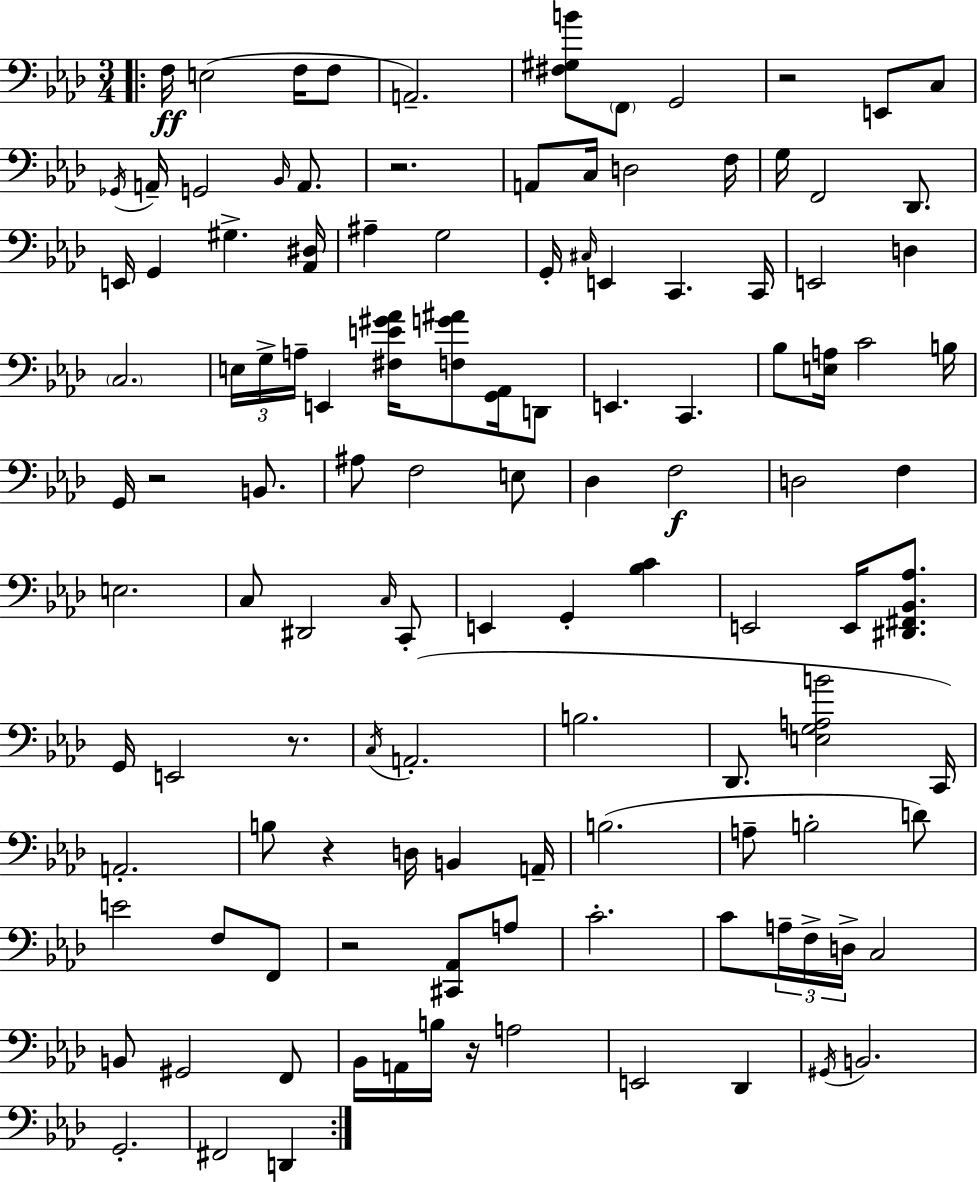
{
  \clef bass
  \numericTimeSignature
  \time 3/4
  \key f \minor
  \repeat volta 2 { \bar ".|:" f16\ff e2( f16 f8 | a,2.--) | <fis gis b'>8 \parenthesize f,8 g,2 | r2 e,8 c8 | \break \acciaccatura { ges,16 } a,16-- g,2 \grace { bes,16 } a,8. | r2. | a,8 c16 d2 f16 | g16 f,2 des,8. | \break e,16 g,4 gis4.-> <aes, dis>16 | ais4-- g2 | g,16-. \grace { cis16 } e,4 c,4. c,16 | e,2 d4 | \break \parenthesize c2. | \tuplet 3/2 { e16 g16-> a16-- } e,4 <fis e' gis' aes'>16 <f g' ais'>8 <g, aes,>16 d,8 | e,4. c,4. | bes8 <e a>16 c'2 b16 | \break g,16 r2 b,8. | ais8 f2 e8 | des4 f2\f | d2 f4 | \break e2. | c8 dis,2 \grace { c16 } c,8-. | e,4 g,4-. <bes c'>4 | e,2 e,16 <dis, fis, bes, aes>8. | \break g,16 e,2 r8. | \acciaccatura { c16 } a,2.-.( | b2. | des,8. <e g a b'>2 c,16) | \break a,2.-. | b8 r4 d16 b,4 a,16-- | b2.( | a8-- b2-. d'8) | \break e'2 f8 f,8 | r2 <cis, aes,>8 a8 | c'2.-. | c'8 \tuplet 3/2 { a16-- f16-> d16-> } c2 | \break b,8 gis,2 f,8 | bes,16 a,16 b16 r16 a2 | e,2 des,4 | \acciaccatura { gis,16 } b,2. | \break g,2.-. | fis,2 d,4 | }
}